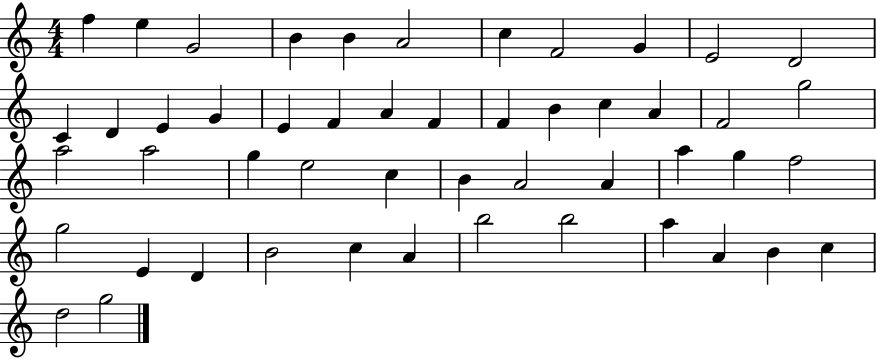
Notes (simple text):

F5/q E5/q G4/h B4/q B4/q A4/h C5/q F4/h G4/q E4/h D4/h C4/q D4/q E4/q G4/q E4/q F4/q A4/q F4/q F4/q B4/q C5/q A4/q F4/h G5/h A5/h A5/h G5/q E5/h C5/q B4/q A4/h A4/q A5/q G5/q F5/h G5/h E4/q D4/q B4/h C5/q A4/q B5/h B5/h A5/q A4/q B4/q C5/q D5/h G5/h